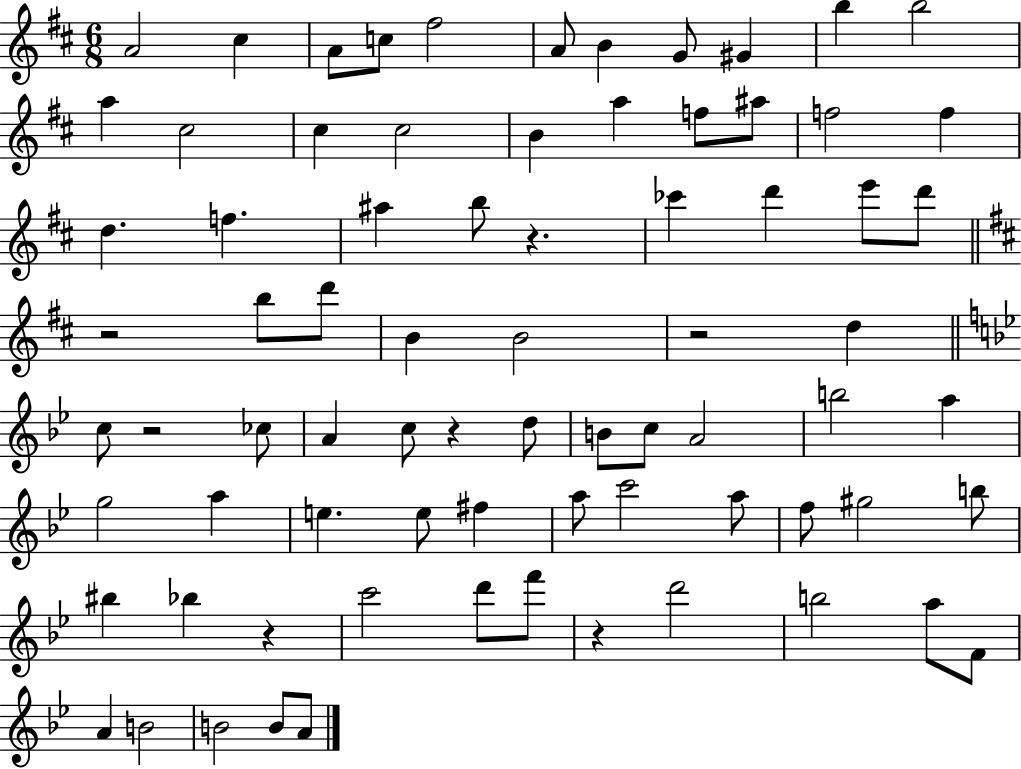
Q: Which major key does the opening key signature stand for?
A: D major